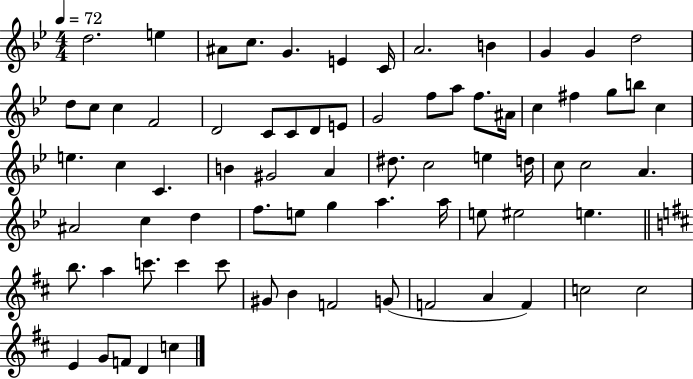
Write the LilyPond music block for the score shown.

{
  \clef treble
  \numericTimeSignature
  \time 4/4
  \key bes \major
  \tempo 4 = 72
  d''2. e''4 | ais'8 c''8. g'4. e'4 c'16 | a'2. b'4 | g'4 g'4 d''2 | \break d''8 c''8 c''4 f'2 | d'2 c'8 c'8 d'8 e'8 | g'2 f''8 a''8 f''8. ais'16 | c''4 fis''4 g''8 b''8 c''4 | \break e''4. c''4 c'4. | b'4 gis'2 a'4 | dis''8. c''2 e''4 d''16 | c''8 c''2 a'4. | \break ais'2 c''4 d''4 | f''8. e''8 g''4 a''4. a''16 | e''8 eis''2 e''4. | \bar "||" \break \key d \major b''8. a''4 c'''8. c'''4 c'''8 | gis'8 b'4 f'2 g'8( | f'2 a'4 f'4) | c''2 c''2 | \break e'4 g'8 f'8 d'4 c''4 | \bar "|."
}